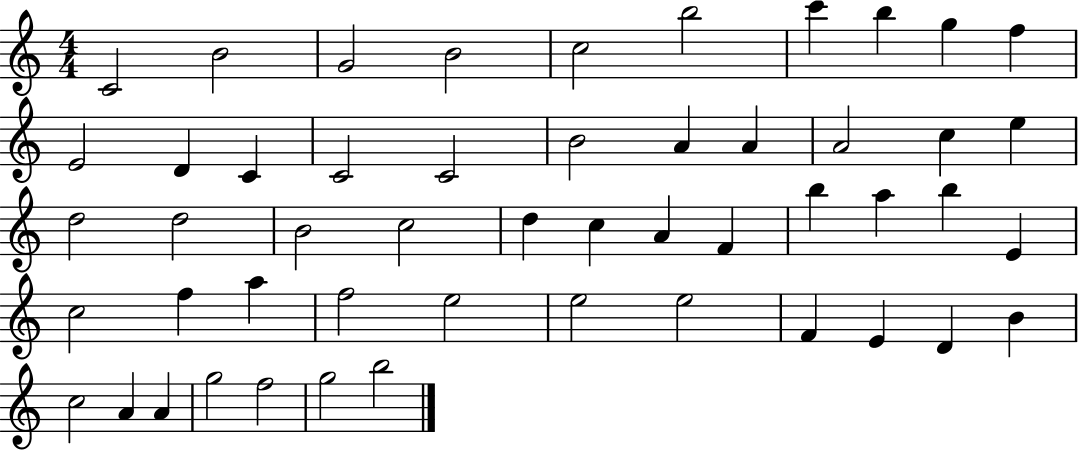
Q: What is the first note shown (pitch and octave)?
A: C4